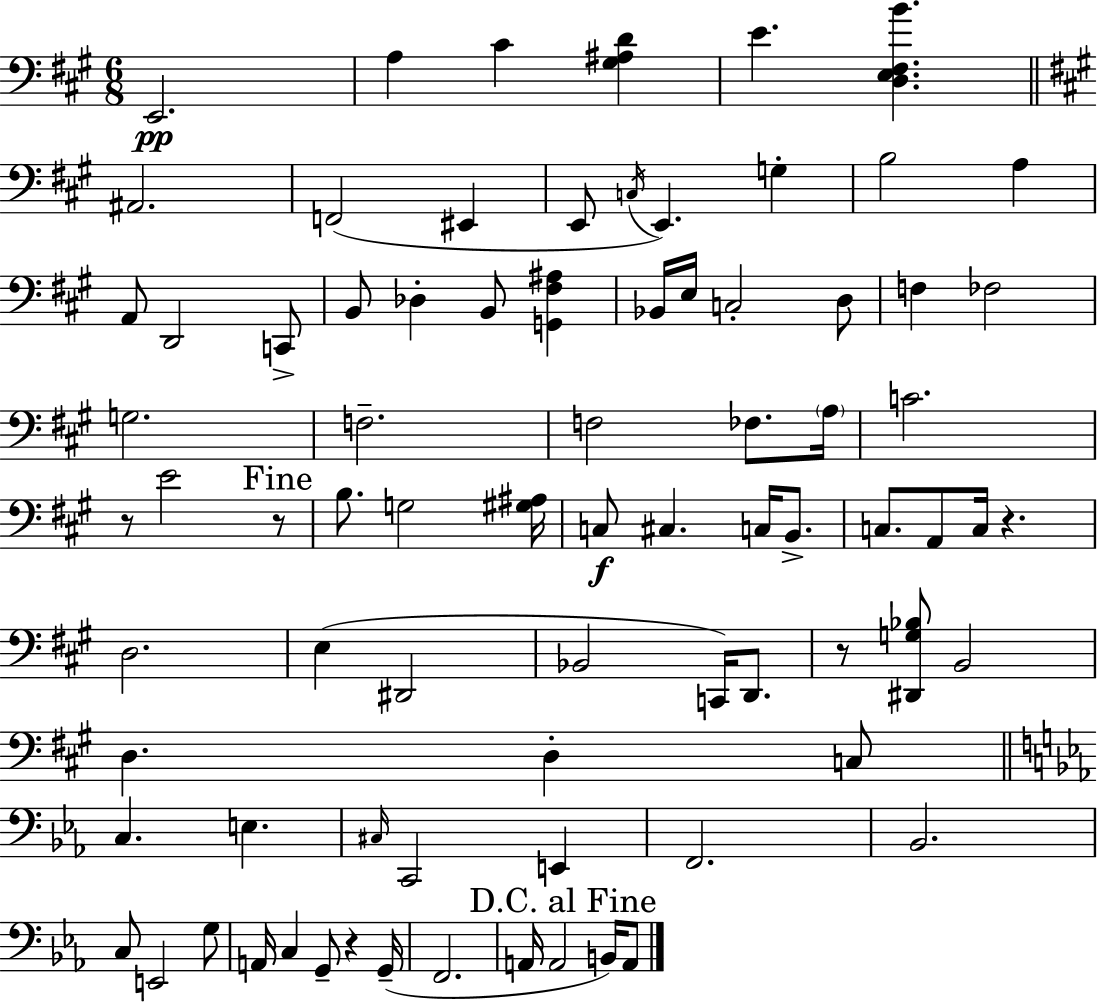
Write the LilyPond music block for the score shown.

{
  \clef bass
  \numericTimeSignature
  \time 6/8
  \key a \major
  e,2.\pp | a4 cis'4 <gis ais d'>4 | e'4. <d e fis b'>4. | \bar "||" \break \key a \major ais,2. | f,2( eis,4 | e,8 \acciaccatura { c16 } e,4.) g4-. | b2 a4 | \break a,8 d,2 c,8-> | b,8 des4-. b,8 <g, fis ais>4 | bes,16 e16 c2-. d8 | f4 fes2 | \break g2. | f2.-- | f2 fes8. \parenthesize a16 | c'2. | \break r8 e'2 r8 | \once \override Score.RehearsalMark.break-visibility = #begin-of-line-invisible \once \override Score.RehearsalMark.self-alignment-X = #RIGHT \mark "Fine" b8. g2 <gis ais>16 | c8\f cis4. c16 b,8.-> | c8. a,8 c16 r4. | \break d2. | e4( dis,2 | bes,2 c,16) d,8. | r8 <dis, g bes>8 b,2 | \break d4. d4-. c8 | \bar "||" \break \key ees \major c4. e4. | \grace { cis16 } c,2 e,4 | f,2. | bes,2. | \break c8 e,2 g8 | a,16 c4 g,8-- r4 g,16--( | f,2. | a,16 a,2 b,16) a,8 | \break \once \override Score.RehearsalMark.break-visibility = #begin-of-line-invisible \once \override Score.RehearsalMark.self-alignment-X = #RIGHT \mark "D.C. al Fine" \bar "|."
}